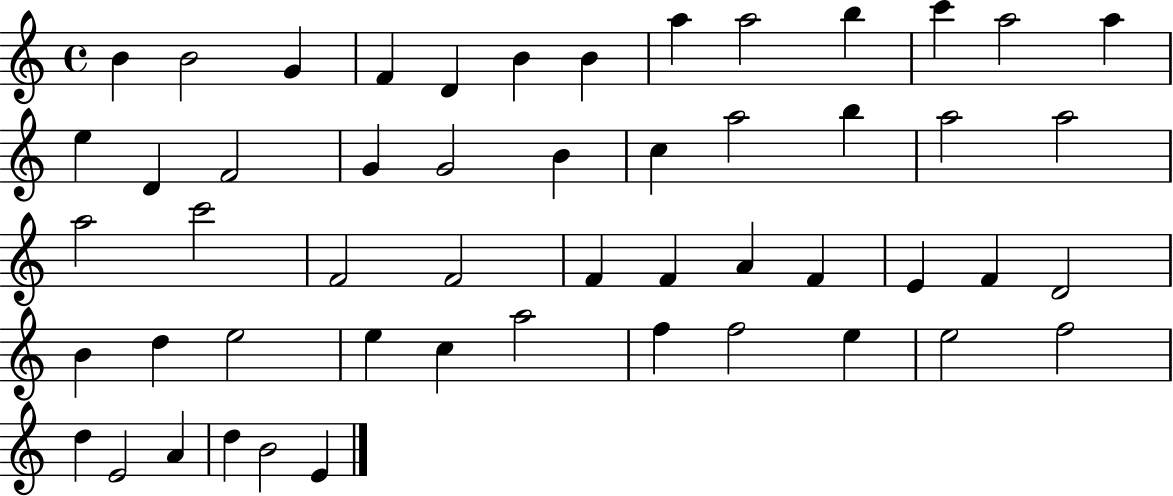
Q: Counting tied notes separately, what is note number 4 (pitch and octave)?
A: F4